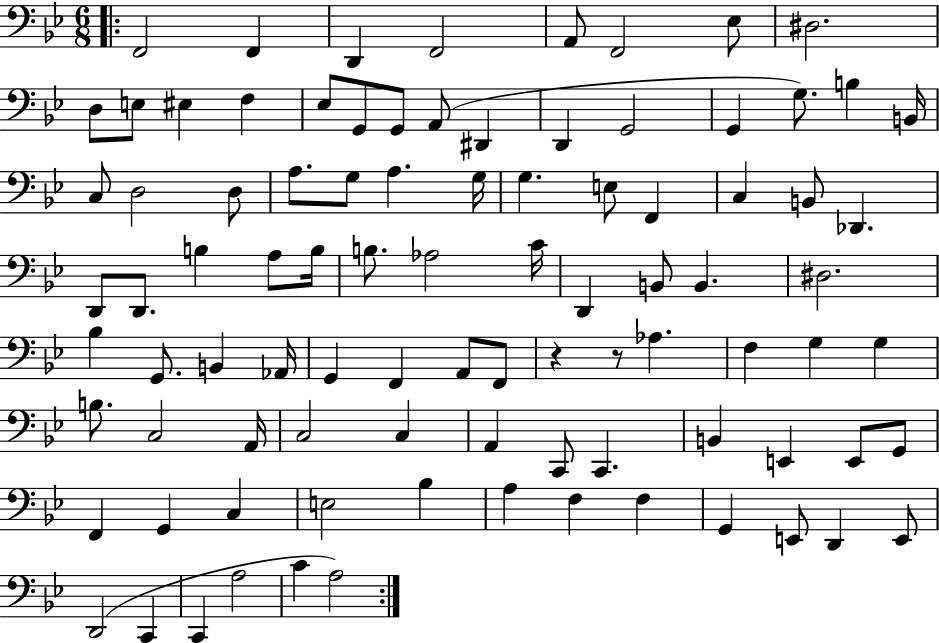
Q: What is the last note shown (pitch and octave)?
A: A3